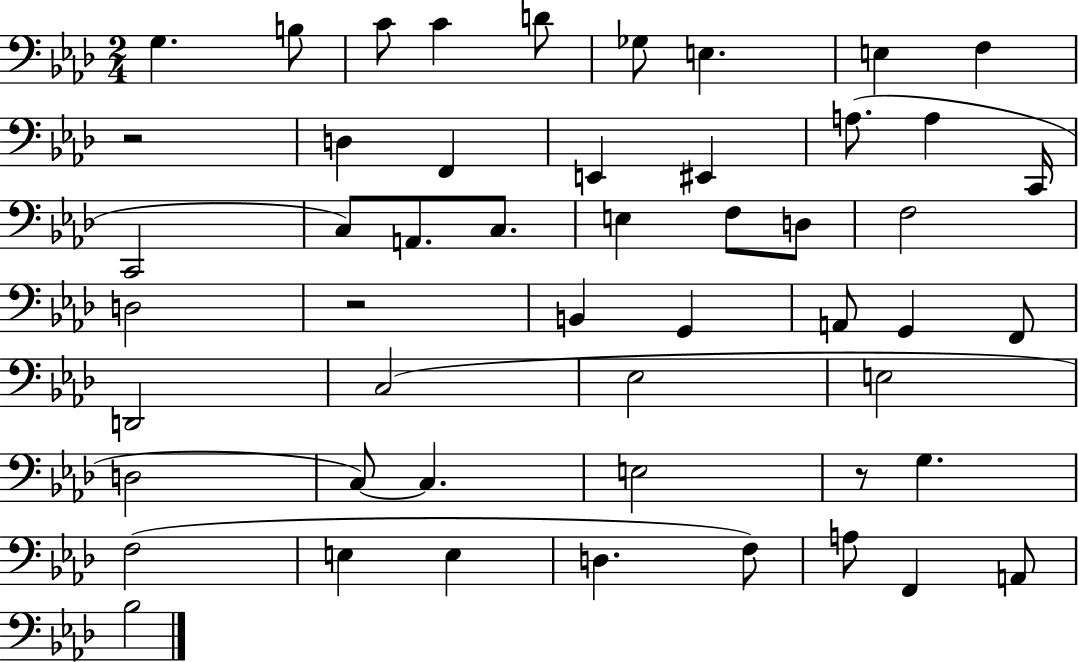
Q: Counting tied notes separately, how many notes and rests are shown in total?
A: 51